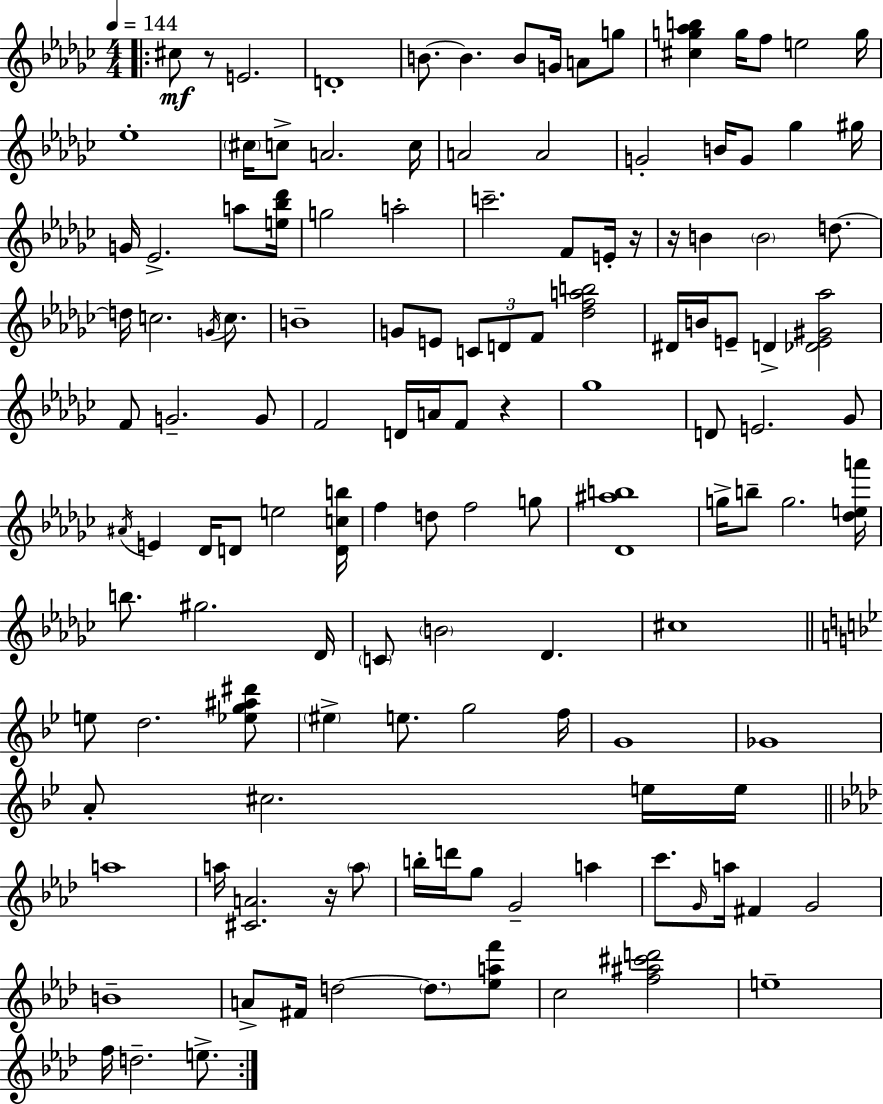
C#5/e R/e E4/h. D4/w B4/e. B4/q. B4/e G4/s A4/e G5/e [C#5,G5,Ab5,B5]/q G5/s F5/e E5/h G5/s Eb5/w C#5/s C5/e A4/h. C5/s A4/h A4/h G4/h B4/s G4/e Gb5/q G#5/s G4/s Eb4/h. A5/e [E5,Bb5,Db6]/s G5/h A5/h C6/h. F4/e E4/s R/s R/s B4/q B4/h D5/e. D5/s C5/h. {G4/s} C5/e. B4/w G4/e E4/e 3(C4/e D4/e F4/e) [Db5,F5,A5,B5]/h D#4/s B4/s E4/e D4/q [Db4,E4,G#4,Ab5]/h F4/e G4/h. G4/e F4/h D4/s A4/s F4/e R/q Gb5/w D4/e E4/h. Gb4/e {A#4/s} E4/q Db4/s D4/e E5/h [D4,C5,B5]/s F5/q D5/e F5/h G5/e [Db4,A#5,B5]/w G5/s B5/e G5/h. [Db5,E5,A6]/s B5/e. G#5/h. Db4/s C4/e B4/h Db4/q. C#5/w E5/e D5/h. [Eb5,G5,A#5,D#6]/e E#5/q E5/e. G5/h F5/s G4/w Gb4/w A4/e C#5/h. E5/s E5/s A5/w A5/s [C#4,A4]/h. R/s A5/e B5/s D6/s G5/e G4/h A5/q C6/e. {G4/s} A5/s F#4/q G4/h B4/w A4/e F#4/s D5/h D5/e. [Eb5,A5,F6]/e C5/h [F5,A#5,C#6,D6]/h E5/w F5/s D5/h. E5/e.